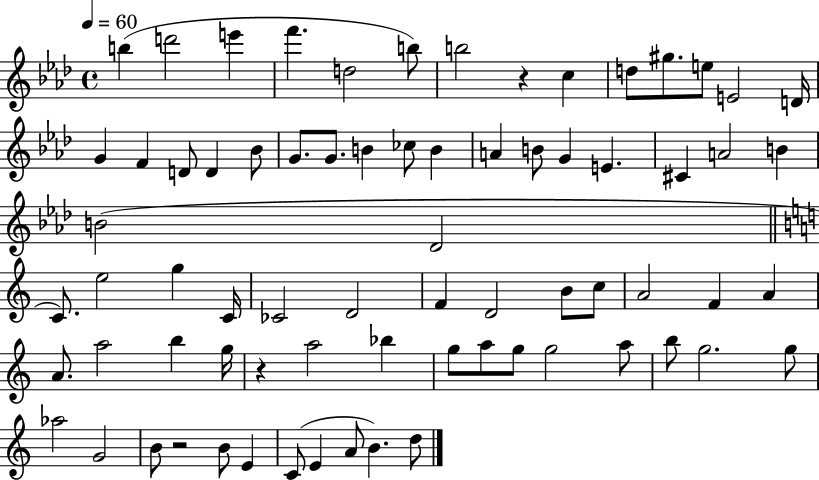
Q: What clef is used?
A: treble